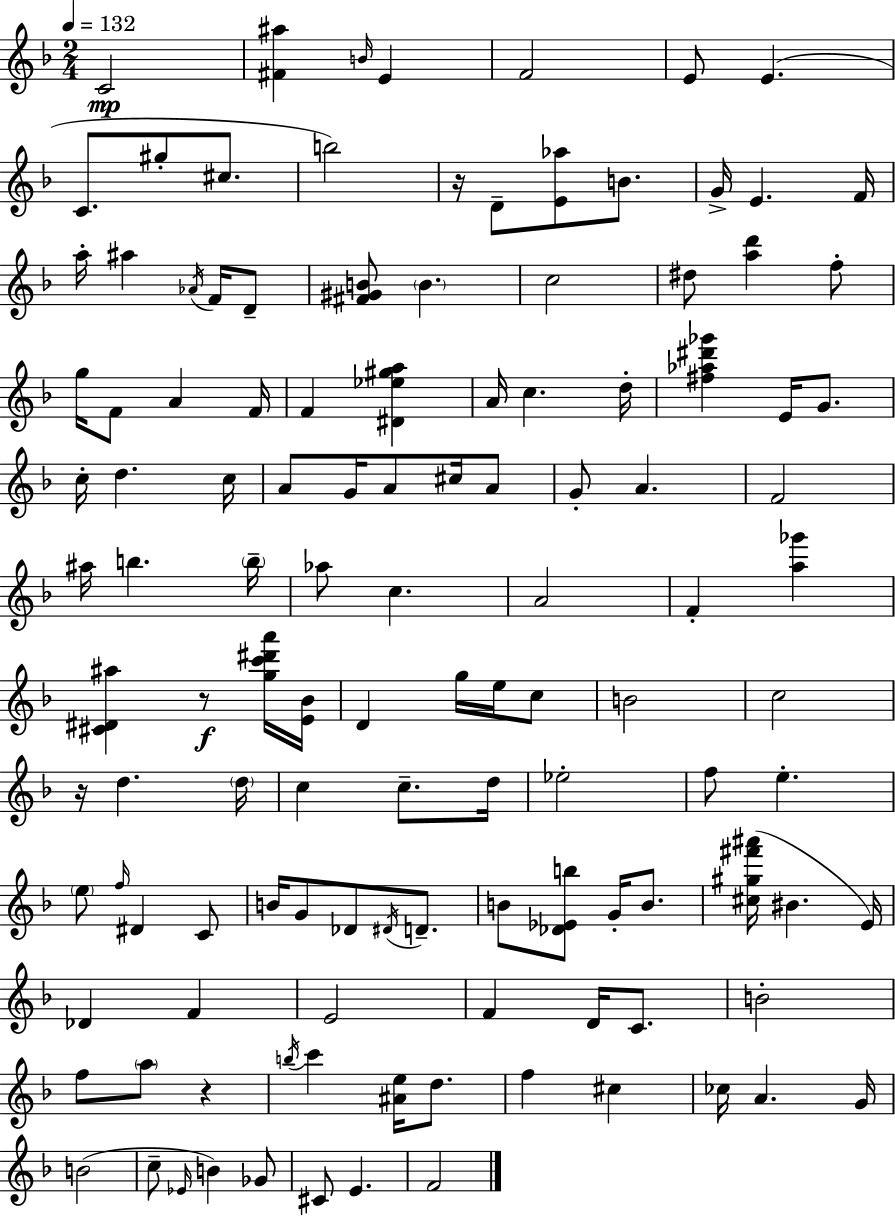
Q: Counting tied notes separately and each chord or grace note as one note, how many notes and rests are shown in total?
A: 122